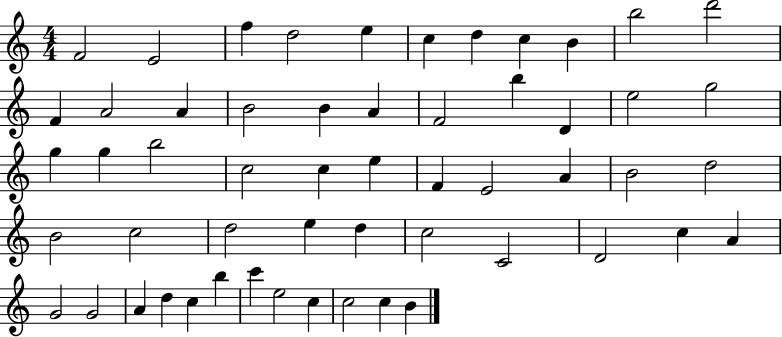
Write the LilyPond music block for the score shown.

{
  \clef treble
  \numericTimeSignature
  \time 4/4
  \key c \major
  f'2 e'2 | f''4 d''2 e''4 | c''4 d''4 c''4 b'4 | b''2 d'''2 | \break f'4 a'2 a'4 | b'2 b'4 a'4 | f'2 b''4 d'4 | e''2 g''2 | \break g''4 g''4 b''2 | c''2 c''4 e''4 | f'4 e'2 a'4 | b'2 d''2 | \break b'2 c''2 | d''2 e''4 d''4 | c''2 c'2 | d'2 c''4 a'4 | \break g'2 g'2 | a'4 d''4 c''4 b''4 | c'''4 e''2 c''4 | c''2 c''4 b'4 | \break \bar "|."
}